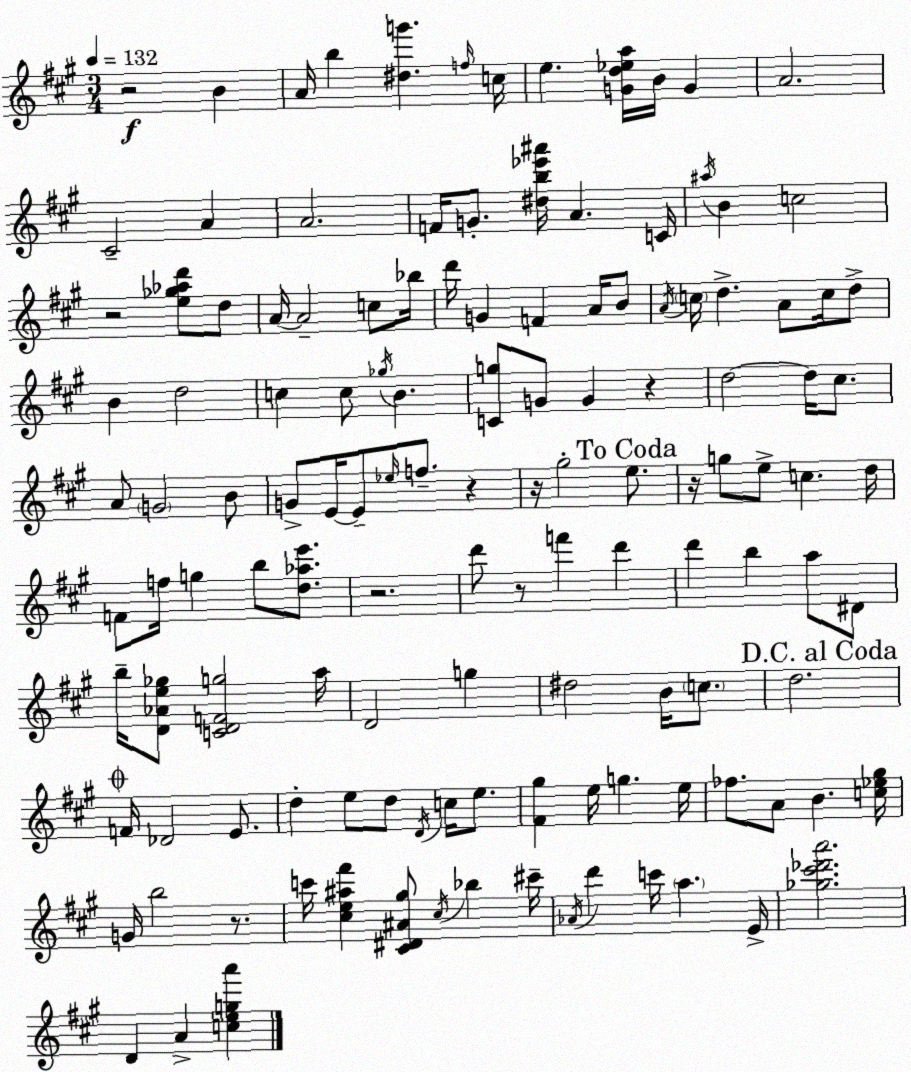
X:1
T:
M:3/4
L:1/8
Q:1/4=132
K:A
!f!z4 B2 | A/2 b2 [^d=g']3 {=f/2} =c/2 | e3 [=Gd_ea]/2 B/2 =G2 | A6 |
!tenuto!C4 A2 | A6 | =F/2 .=G3/2 [^db_e'^a']/2 =A3 =C/2 | {/^a/2} B2 =c4 |
z4 [e_g_ad'] d | A/2- !tenuto!A4 =c _b/2 | d'/2 =G2 =F2 A/2 B | {/A/2} =c/2 !accent!d3 A =c/2 !accent!d |
B2 d4 | =c2 =c {/_g/2} B3 | [=C=g] =G =G2 z2 | d4- d/2 c3/2 |
A =G4 B | !accent!=G E/2- !tenuto!E {_e/2} !tenuto!=f3/2 z2 | z/2 .g4 e3/2 "^To Coda"| z/2 =g !accent!e =c3 d/2 |
=F =f/2 =g2 b [d_ae']3/2 | z6 | d' z =f'2 d'2 | d'2 b2 a ^D |
!tenuto!b/2 [D_Ae_g] [=CD=F=g]4 =a/2 | D4 =g2 | ^d4 B/2 =c3/2 | d6 "^D.C. al Coda"|
!coda!=F/2 _D4 E3/2 | .d2 e d {/D/2} =c/2 e3/2 | [Fg]2 e/2 =g3 e/2 | _f3/2 A B3 [=c_eg]/2 |
=G/2 b4 z3/2 | =c'/2 [^ce^af']2 [^C^D^Ag] {/^c/2} _b2 !tenuto!^c'/2 | {/_A/2} d'2 =c'/2 =a3 !accent!E/2 | [_gc'_d'a']6 |
D2 !accent!A2 [=ce=ga']2 |]